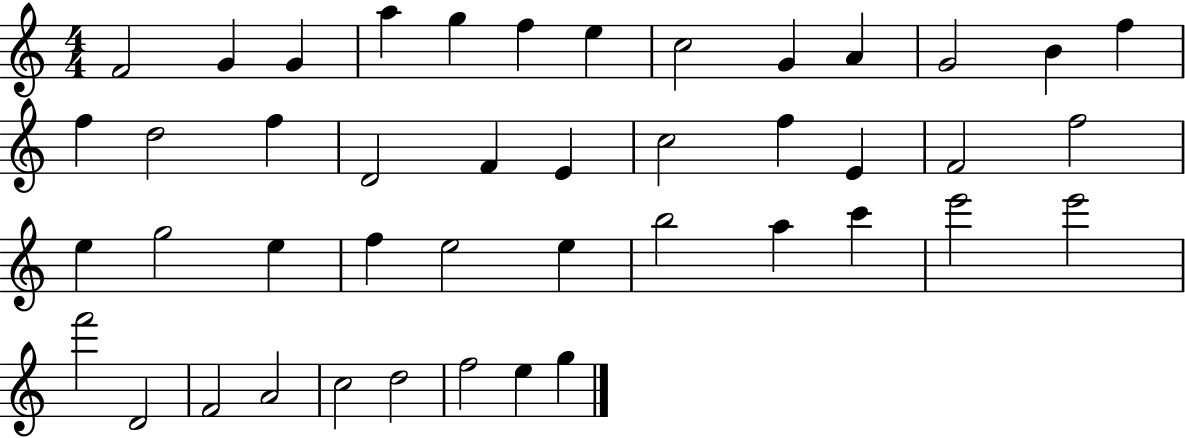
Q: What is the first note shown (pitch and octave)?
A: F4